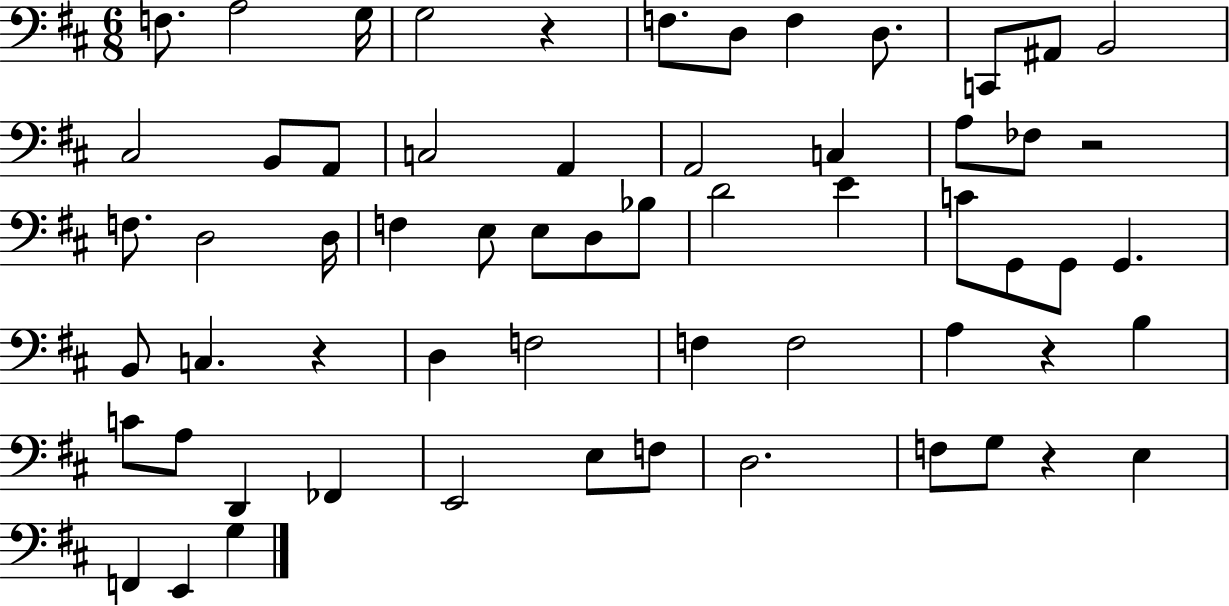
{
  \clef bass
  \numericTimeSignature
  \time 6/8
  \key d \major
  f8. a2 g16 | g2 r4 | f8. d8 f4 d8. | c,8 ais,8 b,2 | \break cis2 b,8 a,8 | c2 a,4 | a,2 c4 | a8 fes8 r2 | \break f8. d2 d16 | f4 e8 e8 d8 bes8 | d'2 e'4 | c'8 g,8 g,8 g,4. | \break b,8 c4. r4 | d4 f2 | f4 f2 | a4 r4 b4 | \break c'8 a8 d,4 fes,4 | e,2 e8 f8 | d2. | f8 g8 r4 e4 | \break f,4 e,4 g4 | \bar "|."
}